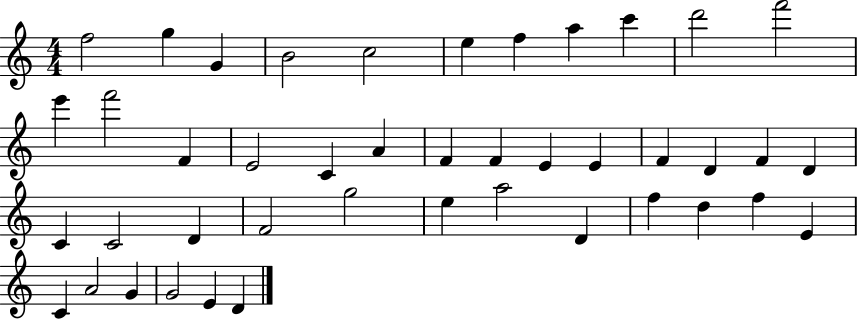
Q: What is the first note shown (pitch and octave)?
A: F5